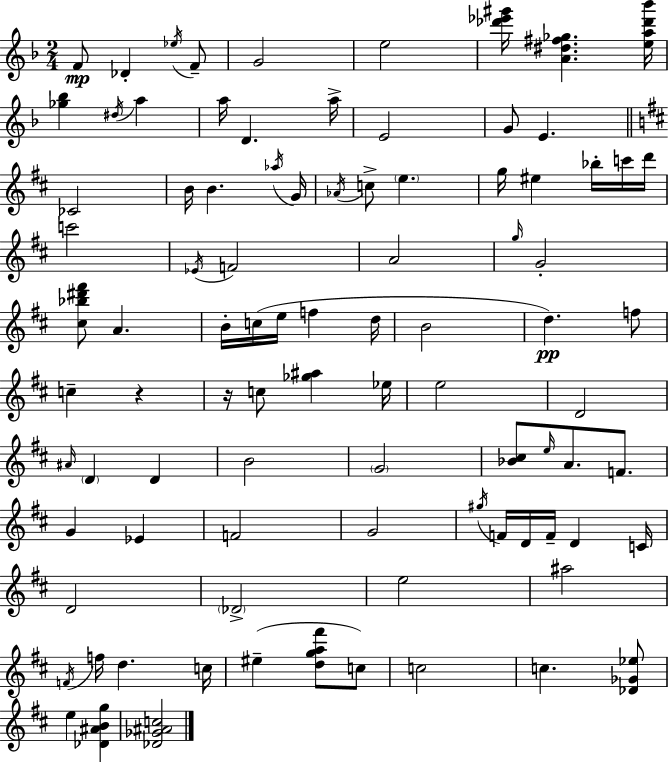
X:1
T:
M:2/4
L:1/8
K:Dm
!mp!F ._D2 {/_e/2} !tenuto!F | G4 | e4 | [_d'_e'^g']/2 [A^d^f_g]3 [=ea_d'b']/2 |
[_gb]2 {/^d/2} a2 | a/2 D3 !accent!a/2 | E4 | G E3 ||
K:Bm
_C4 | B/2 B3 {/_a/2} G/2 | {/_A/2} !accent!=c e3 | g/2 ^e2 ._b/2 =c'/2 d'/2 |
=c'4 | {/_E/2} =F4 | A4 | {g/2} .G4 |
[c_b^d'f'] A3 | .B/2 (=c/2 e/2 =f2 d/2 | B4 | !pp!d3) =f |
!tenuto!=c2 z2 | z/2 =c [_g^a]2 _e/2 | e4 | D4 |
{^A/2} D2 D2 | B4 | G4 | [_Bc] {e/2} A3/2 =F3/2 |
G2 _E2 | =F4 | G4 | {/^g/2} =F/2 D/2 !tenuto!=F/2 D2 =C/2 |
D4 | !accent!_D4 | e4 | ^a4 |
{/=F/2} =f/2 d3 =c/2 | (!tenuto!^e2 [dgaf'] =c) | =c4 | =c3 [_D_G_e] |
e2 [_D^ABg]2 | [_D_G^A=c]4 |]